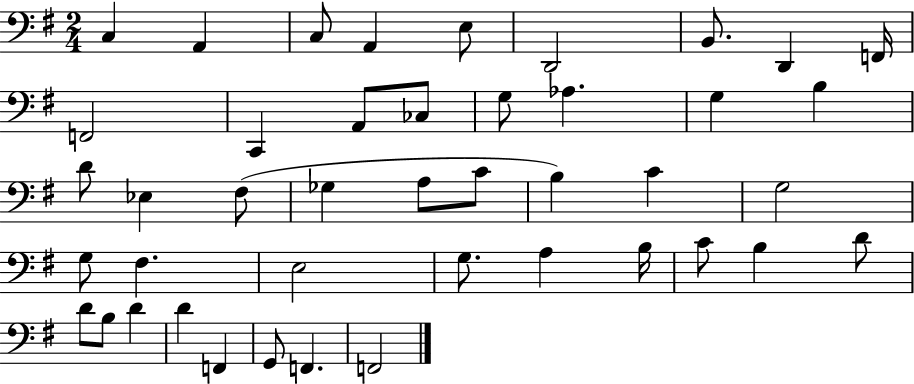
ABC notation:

X:1
T:
M:2/4
L:1/8
K:G clef=bass
C,2 A,,2 | C, A,,2 E, | D,,4 | B,,3/2 D,,2 =F,,/2 |
=F,,4 | C,,2 A,, _C, | G, _A,3 | G,2 B,2 |
D _E,2 (F, | _G,2 A, C | B,2) C2 | G,4 |
G, F,3 | E,4 | G,3/2 A,2 B,/2 | C B,2 D |
D B, D2 | D2 =F,,2 | G,, =F,,3 | =F,,4 |]